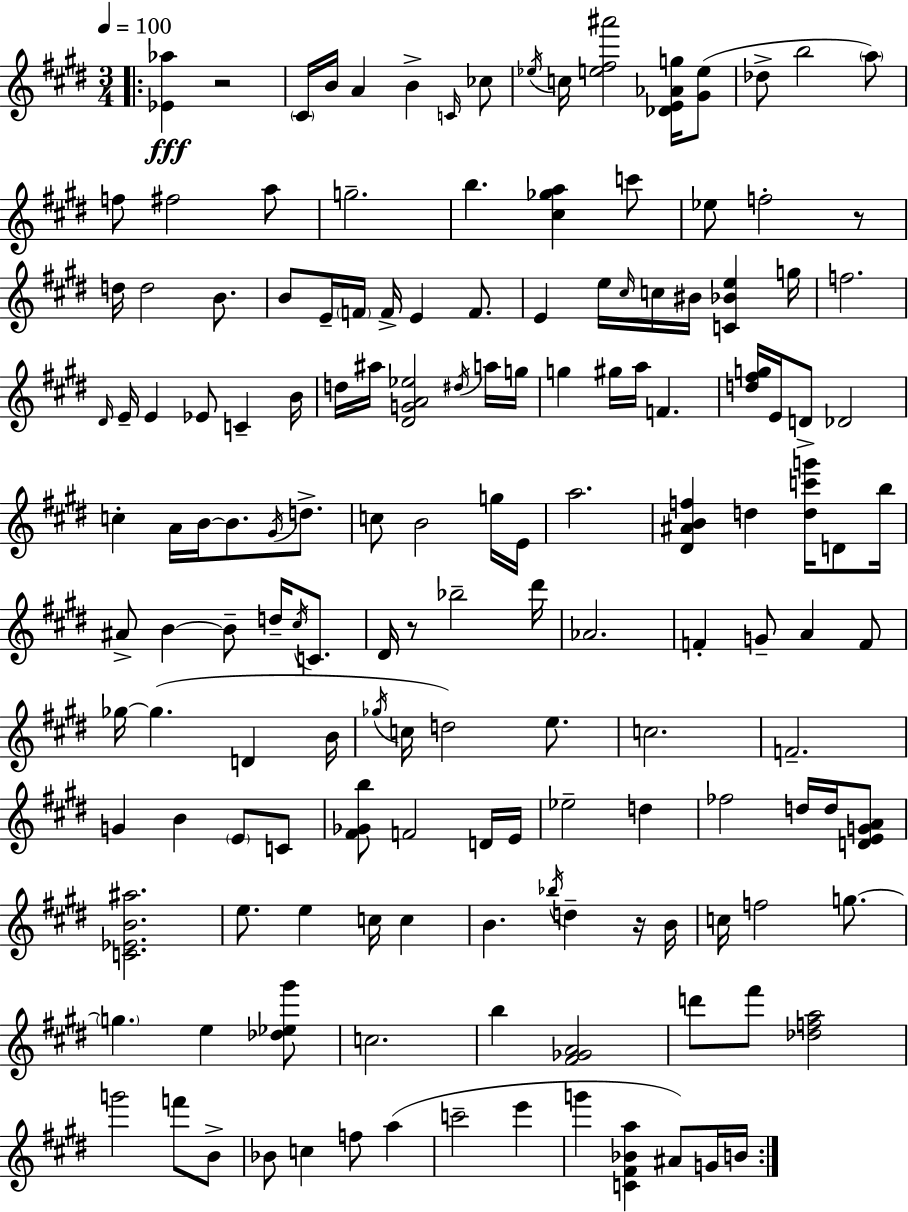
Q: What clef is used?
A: treble